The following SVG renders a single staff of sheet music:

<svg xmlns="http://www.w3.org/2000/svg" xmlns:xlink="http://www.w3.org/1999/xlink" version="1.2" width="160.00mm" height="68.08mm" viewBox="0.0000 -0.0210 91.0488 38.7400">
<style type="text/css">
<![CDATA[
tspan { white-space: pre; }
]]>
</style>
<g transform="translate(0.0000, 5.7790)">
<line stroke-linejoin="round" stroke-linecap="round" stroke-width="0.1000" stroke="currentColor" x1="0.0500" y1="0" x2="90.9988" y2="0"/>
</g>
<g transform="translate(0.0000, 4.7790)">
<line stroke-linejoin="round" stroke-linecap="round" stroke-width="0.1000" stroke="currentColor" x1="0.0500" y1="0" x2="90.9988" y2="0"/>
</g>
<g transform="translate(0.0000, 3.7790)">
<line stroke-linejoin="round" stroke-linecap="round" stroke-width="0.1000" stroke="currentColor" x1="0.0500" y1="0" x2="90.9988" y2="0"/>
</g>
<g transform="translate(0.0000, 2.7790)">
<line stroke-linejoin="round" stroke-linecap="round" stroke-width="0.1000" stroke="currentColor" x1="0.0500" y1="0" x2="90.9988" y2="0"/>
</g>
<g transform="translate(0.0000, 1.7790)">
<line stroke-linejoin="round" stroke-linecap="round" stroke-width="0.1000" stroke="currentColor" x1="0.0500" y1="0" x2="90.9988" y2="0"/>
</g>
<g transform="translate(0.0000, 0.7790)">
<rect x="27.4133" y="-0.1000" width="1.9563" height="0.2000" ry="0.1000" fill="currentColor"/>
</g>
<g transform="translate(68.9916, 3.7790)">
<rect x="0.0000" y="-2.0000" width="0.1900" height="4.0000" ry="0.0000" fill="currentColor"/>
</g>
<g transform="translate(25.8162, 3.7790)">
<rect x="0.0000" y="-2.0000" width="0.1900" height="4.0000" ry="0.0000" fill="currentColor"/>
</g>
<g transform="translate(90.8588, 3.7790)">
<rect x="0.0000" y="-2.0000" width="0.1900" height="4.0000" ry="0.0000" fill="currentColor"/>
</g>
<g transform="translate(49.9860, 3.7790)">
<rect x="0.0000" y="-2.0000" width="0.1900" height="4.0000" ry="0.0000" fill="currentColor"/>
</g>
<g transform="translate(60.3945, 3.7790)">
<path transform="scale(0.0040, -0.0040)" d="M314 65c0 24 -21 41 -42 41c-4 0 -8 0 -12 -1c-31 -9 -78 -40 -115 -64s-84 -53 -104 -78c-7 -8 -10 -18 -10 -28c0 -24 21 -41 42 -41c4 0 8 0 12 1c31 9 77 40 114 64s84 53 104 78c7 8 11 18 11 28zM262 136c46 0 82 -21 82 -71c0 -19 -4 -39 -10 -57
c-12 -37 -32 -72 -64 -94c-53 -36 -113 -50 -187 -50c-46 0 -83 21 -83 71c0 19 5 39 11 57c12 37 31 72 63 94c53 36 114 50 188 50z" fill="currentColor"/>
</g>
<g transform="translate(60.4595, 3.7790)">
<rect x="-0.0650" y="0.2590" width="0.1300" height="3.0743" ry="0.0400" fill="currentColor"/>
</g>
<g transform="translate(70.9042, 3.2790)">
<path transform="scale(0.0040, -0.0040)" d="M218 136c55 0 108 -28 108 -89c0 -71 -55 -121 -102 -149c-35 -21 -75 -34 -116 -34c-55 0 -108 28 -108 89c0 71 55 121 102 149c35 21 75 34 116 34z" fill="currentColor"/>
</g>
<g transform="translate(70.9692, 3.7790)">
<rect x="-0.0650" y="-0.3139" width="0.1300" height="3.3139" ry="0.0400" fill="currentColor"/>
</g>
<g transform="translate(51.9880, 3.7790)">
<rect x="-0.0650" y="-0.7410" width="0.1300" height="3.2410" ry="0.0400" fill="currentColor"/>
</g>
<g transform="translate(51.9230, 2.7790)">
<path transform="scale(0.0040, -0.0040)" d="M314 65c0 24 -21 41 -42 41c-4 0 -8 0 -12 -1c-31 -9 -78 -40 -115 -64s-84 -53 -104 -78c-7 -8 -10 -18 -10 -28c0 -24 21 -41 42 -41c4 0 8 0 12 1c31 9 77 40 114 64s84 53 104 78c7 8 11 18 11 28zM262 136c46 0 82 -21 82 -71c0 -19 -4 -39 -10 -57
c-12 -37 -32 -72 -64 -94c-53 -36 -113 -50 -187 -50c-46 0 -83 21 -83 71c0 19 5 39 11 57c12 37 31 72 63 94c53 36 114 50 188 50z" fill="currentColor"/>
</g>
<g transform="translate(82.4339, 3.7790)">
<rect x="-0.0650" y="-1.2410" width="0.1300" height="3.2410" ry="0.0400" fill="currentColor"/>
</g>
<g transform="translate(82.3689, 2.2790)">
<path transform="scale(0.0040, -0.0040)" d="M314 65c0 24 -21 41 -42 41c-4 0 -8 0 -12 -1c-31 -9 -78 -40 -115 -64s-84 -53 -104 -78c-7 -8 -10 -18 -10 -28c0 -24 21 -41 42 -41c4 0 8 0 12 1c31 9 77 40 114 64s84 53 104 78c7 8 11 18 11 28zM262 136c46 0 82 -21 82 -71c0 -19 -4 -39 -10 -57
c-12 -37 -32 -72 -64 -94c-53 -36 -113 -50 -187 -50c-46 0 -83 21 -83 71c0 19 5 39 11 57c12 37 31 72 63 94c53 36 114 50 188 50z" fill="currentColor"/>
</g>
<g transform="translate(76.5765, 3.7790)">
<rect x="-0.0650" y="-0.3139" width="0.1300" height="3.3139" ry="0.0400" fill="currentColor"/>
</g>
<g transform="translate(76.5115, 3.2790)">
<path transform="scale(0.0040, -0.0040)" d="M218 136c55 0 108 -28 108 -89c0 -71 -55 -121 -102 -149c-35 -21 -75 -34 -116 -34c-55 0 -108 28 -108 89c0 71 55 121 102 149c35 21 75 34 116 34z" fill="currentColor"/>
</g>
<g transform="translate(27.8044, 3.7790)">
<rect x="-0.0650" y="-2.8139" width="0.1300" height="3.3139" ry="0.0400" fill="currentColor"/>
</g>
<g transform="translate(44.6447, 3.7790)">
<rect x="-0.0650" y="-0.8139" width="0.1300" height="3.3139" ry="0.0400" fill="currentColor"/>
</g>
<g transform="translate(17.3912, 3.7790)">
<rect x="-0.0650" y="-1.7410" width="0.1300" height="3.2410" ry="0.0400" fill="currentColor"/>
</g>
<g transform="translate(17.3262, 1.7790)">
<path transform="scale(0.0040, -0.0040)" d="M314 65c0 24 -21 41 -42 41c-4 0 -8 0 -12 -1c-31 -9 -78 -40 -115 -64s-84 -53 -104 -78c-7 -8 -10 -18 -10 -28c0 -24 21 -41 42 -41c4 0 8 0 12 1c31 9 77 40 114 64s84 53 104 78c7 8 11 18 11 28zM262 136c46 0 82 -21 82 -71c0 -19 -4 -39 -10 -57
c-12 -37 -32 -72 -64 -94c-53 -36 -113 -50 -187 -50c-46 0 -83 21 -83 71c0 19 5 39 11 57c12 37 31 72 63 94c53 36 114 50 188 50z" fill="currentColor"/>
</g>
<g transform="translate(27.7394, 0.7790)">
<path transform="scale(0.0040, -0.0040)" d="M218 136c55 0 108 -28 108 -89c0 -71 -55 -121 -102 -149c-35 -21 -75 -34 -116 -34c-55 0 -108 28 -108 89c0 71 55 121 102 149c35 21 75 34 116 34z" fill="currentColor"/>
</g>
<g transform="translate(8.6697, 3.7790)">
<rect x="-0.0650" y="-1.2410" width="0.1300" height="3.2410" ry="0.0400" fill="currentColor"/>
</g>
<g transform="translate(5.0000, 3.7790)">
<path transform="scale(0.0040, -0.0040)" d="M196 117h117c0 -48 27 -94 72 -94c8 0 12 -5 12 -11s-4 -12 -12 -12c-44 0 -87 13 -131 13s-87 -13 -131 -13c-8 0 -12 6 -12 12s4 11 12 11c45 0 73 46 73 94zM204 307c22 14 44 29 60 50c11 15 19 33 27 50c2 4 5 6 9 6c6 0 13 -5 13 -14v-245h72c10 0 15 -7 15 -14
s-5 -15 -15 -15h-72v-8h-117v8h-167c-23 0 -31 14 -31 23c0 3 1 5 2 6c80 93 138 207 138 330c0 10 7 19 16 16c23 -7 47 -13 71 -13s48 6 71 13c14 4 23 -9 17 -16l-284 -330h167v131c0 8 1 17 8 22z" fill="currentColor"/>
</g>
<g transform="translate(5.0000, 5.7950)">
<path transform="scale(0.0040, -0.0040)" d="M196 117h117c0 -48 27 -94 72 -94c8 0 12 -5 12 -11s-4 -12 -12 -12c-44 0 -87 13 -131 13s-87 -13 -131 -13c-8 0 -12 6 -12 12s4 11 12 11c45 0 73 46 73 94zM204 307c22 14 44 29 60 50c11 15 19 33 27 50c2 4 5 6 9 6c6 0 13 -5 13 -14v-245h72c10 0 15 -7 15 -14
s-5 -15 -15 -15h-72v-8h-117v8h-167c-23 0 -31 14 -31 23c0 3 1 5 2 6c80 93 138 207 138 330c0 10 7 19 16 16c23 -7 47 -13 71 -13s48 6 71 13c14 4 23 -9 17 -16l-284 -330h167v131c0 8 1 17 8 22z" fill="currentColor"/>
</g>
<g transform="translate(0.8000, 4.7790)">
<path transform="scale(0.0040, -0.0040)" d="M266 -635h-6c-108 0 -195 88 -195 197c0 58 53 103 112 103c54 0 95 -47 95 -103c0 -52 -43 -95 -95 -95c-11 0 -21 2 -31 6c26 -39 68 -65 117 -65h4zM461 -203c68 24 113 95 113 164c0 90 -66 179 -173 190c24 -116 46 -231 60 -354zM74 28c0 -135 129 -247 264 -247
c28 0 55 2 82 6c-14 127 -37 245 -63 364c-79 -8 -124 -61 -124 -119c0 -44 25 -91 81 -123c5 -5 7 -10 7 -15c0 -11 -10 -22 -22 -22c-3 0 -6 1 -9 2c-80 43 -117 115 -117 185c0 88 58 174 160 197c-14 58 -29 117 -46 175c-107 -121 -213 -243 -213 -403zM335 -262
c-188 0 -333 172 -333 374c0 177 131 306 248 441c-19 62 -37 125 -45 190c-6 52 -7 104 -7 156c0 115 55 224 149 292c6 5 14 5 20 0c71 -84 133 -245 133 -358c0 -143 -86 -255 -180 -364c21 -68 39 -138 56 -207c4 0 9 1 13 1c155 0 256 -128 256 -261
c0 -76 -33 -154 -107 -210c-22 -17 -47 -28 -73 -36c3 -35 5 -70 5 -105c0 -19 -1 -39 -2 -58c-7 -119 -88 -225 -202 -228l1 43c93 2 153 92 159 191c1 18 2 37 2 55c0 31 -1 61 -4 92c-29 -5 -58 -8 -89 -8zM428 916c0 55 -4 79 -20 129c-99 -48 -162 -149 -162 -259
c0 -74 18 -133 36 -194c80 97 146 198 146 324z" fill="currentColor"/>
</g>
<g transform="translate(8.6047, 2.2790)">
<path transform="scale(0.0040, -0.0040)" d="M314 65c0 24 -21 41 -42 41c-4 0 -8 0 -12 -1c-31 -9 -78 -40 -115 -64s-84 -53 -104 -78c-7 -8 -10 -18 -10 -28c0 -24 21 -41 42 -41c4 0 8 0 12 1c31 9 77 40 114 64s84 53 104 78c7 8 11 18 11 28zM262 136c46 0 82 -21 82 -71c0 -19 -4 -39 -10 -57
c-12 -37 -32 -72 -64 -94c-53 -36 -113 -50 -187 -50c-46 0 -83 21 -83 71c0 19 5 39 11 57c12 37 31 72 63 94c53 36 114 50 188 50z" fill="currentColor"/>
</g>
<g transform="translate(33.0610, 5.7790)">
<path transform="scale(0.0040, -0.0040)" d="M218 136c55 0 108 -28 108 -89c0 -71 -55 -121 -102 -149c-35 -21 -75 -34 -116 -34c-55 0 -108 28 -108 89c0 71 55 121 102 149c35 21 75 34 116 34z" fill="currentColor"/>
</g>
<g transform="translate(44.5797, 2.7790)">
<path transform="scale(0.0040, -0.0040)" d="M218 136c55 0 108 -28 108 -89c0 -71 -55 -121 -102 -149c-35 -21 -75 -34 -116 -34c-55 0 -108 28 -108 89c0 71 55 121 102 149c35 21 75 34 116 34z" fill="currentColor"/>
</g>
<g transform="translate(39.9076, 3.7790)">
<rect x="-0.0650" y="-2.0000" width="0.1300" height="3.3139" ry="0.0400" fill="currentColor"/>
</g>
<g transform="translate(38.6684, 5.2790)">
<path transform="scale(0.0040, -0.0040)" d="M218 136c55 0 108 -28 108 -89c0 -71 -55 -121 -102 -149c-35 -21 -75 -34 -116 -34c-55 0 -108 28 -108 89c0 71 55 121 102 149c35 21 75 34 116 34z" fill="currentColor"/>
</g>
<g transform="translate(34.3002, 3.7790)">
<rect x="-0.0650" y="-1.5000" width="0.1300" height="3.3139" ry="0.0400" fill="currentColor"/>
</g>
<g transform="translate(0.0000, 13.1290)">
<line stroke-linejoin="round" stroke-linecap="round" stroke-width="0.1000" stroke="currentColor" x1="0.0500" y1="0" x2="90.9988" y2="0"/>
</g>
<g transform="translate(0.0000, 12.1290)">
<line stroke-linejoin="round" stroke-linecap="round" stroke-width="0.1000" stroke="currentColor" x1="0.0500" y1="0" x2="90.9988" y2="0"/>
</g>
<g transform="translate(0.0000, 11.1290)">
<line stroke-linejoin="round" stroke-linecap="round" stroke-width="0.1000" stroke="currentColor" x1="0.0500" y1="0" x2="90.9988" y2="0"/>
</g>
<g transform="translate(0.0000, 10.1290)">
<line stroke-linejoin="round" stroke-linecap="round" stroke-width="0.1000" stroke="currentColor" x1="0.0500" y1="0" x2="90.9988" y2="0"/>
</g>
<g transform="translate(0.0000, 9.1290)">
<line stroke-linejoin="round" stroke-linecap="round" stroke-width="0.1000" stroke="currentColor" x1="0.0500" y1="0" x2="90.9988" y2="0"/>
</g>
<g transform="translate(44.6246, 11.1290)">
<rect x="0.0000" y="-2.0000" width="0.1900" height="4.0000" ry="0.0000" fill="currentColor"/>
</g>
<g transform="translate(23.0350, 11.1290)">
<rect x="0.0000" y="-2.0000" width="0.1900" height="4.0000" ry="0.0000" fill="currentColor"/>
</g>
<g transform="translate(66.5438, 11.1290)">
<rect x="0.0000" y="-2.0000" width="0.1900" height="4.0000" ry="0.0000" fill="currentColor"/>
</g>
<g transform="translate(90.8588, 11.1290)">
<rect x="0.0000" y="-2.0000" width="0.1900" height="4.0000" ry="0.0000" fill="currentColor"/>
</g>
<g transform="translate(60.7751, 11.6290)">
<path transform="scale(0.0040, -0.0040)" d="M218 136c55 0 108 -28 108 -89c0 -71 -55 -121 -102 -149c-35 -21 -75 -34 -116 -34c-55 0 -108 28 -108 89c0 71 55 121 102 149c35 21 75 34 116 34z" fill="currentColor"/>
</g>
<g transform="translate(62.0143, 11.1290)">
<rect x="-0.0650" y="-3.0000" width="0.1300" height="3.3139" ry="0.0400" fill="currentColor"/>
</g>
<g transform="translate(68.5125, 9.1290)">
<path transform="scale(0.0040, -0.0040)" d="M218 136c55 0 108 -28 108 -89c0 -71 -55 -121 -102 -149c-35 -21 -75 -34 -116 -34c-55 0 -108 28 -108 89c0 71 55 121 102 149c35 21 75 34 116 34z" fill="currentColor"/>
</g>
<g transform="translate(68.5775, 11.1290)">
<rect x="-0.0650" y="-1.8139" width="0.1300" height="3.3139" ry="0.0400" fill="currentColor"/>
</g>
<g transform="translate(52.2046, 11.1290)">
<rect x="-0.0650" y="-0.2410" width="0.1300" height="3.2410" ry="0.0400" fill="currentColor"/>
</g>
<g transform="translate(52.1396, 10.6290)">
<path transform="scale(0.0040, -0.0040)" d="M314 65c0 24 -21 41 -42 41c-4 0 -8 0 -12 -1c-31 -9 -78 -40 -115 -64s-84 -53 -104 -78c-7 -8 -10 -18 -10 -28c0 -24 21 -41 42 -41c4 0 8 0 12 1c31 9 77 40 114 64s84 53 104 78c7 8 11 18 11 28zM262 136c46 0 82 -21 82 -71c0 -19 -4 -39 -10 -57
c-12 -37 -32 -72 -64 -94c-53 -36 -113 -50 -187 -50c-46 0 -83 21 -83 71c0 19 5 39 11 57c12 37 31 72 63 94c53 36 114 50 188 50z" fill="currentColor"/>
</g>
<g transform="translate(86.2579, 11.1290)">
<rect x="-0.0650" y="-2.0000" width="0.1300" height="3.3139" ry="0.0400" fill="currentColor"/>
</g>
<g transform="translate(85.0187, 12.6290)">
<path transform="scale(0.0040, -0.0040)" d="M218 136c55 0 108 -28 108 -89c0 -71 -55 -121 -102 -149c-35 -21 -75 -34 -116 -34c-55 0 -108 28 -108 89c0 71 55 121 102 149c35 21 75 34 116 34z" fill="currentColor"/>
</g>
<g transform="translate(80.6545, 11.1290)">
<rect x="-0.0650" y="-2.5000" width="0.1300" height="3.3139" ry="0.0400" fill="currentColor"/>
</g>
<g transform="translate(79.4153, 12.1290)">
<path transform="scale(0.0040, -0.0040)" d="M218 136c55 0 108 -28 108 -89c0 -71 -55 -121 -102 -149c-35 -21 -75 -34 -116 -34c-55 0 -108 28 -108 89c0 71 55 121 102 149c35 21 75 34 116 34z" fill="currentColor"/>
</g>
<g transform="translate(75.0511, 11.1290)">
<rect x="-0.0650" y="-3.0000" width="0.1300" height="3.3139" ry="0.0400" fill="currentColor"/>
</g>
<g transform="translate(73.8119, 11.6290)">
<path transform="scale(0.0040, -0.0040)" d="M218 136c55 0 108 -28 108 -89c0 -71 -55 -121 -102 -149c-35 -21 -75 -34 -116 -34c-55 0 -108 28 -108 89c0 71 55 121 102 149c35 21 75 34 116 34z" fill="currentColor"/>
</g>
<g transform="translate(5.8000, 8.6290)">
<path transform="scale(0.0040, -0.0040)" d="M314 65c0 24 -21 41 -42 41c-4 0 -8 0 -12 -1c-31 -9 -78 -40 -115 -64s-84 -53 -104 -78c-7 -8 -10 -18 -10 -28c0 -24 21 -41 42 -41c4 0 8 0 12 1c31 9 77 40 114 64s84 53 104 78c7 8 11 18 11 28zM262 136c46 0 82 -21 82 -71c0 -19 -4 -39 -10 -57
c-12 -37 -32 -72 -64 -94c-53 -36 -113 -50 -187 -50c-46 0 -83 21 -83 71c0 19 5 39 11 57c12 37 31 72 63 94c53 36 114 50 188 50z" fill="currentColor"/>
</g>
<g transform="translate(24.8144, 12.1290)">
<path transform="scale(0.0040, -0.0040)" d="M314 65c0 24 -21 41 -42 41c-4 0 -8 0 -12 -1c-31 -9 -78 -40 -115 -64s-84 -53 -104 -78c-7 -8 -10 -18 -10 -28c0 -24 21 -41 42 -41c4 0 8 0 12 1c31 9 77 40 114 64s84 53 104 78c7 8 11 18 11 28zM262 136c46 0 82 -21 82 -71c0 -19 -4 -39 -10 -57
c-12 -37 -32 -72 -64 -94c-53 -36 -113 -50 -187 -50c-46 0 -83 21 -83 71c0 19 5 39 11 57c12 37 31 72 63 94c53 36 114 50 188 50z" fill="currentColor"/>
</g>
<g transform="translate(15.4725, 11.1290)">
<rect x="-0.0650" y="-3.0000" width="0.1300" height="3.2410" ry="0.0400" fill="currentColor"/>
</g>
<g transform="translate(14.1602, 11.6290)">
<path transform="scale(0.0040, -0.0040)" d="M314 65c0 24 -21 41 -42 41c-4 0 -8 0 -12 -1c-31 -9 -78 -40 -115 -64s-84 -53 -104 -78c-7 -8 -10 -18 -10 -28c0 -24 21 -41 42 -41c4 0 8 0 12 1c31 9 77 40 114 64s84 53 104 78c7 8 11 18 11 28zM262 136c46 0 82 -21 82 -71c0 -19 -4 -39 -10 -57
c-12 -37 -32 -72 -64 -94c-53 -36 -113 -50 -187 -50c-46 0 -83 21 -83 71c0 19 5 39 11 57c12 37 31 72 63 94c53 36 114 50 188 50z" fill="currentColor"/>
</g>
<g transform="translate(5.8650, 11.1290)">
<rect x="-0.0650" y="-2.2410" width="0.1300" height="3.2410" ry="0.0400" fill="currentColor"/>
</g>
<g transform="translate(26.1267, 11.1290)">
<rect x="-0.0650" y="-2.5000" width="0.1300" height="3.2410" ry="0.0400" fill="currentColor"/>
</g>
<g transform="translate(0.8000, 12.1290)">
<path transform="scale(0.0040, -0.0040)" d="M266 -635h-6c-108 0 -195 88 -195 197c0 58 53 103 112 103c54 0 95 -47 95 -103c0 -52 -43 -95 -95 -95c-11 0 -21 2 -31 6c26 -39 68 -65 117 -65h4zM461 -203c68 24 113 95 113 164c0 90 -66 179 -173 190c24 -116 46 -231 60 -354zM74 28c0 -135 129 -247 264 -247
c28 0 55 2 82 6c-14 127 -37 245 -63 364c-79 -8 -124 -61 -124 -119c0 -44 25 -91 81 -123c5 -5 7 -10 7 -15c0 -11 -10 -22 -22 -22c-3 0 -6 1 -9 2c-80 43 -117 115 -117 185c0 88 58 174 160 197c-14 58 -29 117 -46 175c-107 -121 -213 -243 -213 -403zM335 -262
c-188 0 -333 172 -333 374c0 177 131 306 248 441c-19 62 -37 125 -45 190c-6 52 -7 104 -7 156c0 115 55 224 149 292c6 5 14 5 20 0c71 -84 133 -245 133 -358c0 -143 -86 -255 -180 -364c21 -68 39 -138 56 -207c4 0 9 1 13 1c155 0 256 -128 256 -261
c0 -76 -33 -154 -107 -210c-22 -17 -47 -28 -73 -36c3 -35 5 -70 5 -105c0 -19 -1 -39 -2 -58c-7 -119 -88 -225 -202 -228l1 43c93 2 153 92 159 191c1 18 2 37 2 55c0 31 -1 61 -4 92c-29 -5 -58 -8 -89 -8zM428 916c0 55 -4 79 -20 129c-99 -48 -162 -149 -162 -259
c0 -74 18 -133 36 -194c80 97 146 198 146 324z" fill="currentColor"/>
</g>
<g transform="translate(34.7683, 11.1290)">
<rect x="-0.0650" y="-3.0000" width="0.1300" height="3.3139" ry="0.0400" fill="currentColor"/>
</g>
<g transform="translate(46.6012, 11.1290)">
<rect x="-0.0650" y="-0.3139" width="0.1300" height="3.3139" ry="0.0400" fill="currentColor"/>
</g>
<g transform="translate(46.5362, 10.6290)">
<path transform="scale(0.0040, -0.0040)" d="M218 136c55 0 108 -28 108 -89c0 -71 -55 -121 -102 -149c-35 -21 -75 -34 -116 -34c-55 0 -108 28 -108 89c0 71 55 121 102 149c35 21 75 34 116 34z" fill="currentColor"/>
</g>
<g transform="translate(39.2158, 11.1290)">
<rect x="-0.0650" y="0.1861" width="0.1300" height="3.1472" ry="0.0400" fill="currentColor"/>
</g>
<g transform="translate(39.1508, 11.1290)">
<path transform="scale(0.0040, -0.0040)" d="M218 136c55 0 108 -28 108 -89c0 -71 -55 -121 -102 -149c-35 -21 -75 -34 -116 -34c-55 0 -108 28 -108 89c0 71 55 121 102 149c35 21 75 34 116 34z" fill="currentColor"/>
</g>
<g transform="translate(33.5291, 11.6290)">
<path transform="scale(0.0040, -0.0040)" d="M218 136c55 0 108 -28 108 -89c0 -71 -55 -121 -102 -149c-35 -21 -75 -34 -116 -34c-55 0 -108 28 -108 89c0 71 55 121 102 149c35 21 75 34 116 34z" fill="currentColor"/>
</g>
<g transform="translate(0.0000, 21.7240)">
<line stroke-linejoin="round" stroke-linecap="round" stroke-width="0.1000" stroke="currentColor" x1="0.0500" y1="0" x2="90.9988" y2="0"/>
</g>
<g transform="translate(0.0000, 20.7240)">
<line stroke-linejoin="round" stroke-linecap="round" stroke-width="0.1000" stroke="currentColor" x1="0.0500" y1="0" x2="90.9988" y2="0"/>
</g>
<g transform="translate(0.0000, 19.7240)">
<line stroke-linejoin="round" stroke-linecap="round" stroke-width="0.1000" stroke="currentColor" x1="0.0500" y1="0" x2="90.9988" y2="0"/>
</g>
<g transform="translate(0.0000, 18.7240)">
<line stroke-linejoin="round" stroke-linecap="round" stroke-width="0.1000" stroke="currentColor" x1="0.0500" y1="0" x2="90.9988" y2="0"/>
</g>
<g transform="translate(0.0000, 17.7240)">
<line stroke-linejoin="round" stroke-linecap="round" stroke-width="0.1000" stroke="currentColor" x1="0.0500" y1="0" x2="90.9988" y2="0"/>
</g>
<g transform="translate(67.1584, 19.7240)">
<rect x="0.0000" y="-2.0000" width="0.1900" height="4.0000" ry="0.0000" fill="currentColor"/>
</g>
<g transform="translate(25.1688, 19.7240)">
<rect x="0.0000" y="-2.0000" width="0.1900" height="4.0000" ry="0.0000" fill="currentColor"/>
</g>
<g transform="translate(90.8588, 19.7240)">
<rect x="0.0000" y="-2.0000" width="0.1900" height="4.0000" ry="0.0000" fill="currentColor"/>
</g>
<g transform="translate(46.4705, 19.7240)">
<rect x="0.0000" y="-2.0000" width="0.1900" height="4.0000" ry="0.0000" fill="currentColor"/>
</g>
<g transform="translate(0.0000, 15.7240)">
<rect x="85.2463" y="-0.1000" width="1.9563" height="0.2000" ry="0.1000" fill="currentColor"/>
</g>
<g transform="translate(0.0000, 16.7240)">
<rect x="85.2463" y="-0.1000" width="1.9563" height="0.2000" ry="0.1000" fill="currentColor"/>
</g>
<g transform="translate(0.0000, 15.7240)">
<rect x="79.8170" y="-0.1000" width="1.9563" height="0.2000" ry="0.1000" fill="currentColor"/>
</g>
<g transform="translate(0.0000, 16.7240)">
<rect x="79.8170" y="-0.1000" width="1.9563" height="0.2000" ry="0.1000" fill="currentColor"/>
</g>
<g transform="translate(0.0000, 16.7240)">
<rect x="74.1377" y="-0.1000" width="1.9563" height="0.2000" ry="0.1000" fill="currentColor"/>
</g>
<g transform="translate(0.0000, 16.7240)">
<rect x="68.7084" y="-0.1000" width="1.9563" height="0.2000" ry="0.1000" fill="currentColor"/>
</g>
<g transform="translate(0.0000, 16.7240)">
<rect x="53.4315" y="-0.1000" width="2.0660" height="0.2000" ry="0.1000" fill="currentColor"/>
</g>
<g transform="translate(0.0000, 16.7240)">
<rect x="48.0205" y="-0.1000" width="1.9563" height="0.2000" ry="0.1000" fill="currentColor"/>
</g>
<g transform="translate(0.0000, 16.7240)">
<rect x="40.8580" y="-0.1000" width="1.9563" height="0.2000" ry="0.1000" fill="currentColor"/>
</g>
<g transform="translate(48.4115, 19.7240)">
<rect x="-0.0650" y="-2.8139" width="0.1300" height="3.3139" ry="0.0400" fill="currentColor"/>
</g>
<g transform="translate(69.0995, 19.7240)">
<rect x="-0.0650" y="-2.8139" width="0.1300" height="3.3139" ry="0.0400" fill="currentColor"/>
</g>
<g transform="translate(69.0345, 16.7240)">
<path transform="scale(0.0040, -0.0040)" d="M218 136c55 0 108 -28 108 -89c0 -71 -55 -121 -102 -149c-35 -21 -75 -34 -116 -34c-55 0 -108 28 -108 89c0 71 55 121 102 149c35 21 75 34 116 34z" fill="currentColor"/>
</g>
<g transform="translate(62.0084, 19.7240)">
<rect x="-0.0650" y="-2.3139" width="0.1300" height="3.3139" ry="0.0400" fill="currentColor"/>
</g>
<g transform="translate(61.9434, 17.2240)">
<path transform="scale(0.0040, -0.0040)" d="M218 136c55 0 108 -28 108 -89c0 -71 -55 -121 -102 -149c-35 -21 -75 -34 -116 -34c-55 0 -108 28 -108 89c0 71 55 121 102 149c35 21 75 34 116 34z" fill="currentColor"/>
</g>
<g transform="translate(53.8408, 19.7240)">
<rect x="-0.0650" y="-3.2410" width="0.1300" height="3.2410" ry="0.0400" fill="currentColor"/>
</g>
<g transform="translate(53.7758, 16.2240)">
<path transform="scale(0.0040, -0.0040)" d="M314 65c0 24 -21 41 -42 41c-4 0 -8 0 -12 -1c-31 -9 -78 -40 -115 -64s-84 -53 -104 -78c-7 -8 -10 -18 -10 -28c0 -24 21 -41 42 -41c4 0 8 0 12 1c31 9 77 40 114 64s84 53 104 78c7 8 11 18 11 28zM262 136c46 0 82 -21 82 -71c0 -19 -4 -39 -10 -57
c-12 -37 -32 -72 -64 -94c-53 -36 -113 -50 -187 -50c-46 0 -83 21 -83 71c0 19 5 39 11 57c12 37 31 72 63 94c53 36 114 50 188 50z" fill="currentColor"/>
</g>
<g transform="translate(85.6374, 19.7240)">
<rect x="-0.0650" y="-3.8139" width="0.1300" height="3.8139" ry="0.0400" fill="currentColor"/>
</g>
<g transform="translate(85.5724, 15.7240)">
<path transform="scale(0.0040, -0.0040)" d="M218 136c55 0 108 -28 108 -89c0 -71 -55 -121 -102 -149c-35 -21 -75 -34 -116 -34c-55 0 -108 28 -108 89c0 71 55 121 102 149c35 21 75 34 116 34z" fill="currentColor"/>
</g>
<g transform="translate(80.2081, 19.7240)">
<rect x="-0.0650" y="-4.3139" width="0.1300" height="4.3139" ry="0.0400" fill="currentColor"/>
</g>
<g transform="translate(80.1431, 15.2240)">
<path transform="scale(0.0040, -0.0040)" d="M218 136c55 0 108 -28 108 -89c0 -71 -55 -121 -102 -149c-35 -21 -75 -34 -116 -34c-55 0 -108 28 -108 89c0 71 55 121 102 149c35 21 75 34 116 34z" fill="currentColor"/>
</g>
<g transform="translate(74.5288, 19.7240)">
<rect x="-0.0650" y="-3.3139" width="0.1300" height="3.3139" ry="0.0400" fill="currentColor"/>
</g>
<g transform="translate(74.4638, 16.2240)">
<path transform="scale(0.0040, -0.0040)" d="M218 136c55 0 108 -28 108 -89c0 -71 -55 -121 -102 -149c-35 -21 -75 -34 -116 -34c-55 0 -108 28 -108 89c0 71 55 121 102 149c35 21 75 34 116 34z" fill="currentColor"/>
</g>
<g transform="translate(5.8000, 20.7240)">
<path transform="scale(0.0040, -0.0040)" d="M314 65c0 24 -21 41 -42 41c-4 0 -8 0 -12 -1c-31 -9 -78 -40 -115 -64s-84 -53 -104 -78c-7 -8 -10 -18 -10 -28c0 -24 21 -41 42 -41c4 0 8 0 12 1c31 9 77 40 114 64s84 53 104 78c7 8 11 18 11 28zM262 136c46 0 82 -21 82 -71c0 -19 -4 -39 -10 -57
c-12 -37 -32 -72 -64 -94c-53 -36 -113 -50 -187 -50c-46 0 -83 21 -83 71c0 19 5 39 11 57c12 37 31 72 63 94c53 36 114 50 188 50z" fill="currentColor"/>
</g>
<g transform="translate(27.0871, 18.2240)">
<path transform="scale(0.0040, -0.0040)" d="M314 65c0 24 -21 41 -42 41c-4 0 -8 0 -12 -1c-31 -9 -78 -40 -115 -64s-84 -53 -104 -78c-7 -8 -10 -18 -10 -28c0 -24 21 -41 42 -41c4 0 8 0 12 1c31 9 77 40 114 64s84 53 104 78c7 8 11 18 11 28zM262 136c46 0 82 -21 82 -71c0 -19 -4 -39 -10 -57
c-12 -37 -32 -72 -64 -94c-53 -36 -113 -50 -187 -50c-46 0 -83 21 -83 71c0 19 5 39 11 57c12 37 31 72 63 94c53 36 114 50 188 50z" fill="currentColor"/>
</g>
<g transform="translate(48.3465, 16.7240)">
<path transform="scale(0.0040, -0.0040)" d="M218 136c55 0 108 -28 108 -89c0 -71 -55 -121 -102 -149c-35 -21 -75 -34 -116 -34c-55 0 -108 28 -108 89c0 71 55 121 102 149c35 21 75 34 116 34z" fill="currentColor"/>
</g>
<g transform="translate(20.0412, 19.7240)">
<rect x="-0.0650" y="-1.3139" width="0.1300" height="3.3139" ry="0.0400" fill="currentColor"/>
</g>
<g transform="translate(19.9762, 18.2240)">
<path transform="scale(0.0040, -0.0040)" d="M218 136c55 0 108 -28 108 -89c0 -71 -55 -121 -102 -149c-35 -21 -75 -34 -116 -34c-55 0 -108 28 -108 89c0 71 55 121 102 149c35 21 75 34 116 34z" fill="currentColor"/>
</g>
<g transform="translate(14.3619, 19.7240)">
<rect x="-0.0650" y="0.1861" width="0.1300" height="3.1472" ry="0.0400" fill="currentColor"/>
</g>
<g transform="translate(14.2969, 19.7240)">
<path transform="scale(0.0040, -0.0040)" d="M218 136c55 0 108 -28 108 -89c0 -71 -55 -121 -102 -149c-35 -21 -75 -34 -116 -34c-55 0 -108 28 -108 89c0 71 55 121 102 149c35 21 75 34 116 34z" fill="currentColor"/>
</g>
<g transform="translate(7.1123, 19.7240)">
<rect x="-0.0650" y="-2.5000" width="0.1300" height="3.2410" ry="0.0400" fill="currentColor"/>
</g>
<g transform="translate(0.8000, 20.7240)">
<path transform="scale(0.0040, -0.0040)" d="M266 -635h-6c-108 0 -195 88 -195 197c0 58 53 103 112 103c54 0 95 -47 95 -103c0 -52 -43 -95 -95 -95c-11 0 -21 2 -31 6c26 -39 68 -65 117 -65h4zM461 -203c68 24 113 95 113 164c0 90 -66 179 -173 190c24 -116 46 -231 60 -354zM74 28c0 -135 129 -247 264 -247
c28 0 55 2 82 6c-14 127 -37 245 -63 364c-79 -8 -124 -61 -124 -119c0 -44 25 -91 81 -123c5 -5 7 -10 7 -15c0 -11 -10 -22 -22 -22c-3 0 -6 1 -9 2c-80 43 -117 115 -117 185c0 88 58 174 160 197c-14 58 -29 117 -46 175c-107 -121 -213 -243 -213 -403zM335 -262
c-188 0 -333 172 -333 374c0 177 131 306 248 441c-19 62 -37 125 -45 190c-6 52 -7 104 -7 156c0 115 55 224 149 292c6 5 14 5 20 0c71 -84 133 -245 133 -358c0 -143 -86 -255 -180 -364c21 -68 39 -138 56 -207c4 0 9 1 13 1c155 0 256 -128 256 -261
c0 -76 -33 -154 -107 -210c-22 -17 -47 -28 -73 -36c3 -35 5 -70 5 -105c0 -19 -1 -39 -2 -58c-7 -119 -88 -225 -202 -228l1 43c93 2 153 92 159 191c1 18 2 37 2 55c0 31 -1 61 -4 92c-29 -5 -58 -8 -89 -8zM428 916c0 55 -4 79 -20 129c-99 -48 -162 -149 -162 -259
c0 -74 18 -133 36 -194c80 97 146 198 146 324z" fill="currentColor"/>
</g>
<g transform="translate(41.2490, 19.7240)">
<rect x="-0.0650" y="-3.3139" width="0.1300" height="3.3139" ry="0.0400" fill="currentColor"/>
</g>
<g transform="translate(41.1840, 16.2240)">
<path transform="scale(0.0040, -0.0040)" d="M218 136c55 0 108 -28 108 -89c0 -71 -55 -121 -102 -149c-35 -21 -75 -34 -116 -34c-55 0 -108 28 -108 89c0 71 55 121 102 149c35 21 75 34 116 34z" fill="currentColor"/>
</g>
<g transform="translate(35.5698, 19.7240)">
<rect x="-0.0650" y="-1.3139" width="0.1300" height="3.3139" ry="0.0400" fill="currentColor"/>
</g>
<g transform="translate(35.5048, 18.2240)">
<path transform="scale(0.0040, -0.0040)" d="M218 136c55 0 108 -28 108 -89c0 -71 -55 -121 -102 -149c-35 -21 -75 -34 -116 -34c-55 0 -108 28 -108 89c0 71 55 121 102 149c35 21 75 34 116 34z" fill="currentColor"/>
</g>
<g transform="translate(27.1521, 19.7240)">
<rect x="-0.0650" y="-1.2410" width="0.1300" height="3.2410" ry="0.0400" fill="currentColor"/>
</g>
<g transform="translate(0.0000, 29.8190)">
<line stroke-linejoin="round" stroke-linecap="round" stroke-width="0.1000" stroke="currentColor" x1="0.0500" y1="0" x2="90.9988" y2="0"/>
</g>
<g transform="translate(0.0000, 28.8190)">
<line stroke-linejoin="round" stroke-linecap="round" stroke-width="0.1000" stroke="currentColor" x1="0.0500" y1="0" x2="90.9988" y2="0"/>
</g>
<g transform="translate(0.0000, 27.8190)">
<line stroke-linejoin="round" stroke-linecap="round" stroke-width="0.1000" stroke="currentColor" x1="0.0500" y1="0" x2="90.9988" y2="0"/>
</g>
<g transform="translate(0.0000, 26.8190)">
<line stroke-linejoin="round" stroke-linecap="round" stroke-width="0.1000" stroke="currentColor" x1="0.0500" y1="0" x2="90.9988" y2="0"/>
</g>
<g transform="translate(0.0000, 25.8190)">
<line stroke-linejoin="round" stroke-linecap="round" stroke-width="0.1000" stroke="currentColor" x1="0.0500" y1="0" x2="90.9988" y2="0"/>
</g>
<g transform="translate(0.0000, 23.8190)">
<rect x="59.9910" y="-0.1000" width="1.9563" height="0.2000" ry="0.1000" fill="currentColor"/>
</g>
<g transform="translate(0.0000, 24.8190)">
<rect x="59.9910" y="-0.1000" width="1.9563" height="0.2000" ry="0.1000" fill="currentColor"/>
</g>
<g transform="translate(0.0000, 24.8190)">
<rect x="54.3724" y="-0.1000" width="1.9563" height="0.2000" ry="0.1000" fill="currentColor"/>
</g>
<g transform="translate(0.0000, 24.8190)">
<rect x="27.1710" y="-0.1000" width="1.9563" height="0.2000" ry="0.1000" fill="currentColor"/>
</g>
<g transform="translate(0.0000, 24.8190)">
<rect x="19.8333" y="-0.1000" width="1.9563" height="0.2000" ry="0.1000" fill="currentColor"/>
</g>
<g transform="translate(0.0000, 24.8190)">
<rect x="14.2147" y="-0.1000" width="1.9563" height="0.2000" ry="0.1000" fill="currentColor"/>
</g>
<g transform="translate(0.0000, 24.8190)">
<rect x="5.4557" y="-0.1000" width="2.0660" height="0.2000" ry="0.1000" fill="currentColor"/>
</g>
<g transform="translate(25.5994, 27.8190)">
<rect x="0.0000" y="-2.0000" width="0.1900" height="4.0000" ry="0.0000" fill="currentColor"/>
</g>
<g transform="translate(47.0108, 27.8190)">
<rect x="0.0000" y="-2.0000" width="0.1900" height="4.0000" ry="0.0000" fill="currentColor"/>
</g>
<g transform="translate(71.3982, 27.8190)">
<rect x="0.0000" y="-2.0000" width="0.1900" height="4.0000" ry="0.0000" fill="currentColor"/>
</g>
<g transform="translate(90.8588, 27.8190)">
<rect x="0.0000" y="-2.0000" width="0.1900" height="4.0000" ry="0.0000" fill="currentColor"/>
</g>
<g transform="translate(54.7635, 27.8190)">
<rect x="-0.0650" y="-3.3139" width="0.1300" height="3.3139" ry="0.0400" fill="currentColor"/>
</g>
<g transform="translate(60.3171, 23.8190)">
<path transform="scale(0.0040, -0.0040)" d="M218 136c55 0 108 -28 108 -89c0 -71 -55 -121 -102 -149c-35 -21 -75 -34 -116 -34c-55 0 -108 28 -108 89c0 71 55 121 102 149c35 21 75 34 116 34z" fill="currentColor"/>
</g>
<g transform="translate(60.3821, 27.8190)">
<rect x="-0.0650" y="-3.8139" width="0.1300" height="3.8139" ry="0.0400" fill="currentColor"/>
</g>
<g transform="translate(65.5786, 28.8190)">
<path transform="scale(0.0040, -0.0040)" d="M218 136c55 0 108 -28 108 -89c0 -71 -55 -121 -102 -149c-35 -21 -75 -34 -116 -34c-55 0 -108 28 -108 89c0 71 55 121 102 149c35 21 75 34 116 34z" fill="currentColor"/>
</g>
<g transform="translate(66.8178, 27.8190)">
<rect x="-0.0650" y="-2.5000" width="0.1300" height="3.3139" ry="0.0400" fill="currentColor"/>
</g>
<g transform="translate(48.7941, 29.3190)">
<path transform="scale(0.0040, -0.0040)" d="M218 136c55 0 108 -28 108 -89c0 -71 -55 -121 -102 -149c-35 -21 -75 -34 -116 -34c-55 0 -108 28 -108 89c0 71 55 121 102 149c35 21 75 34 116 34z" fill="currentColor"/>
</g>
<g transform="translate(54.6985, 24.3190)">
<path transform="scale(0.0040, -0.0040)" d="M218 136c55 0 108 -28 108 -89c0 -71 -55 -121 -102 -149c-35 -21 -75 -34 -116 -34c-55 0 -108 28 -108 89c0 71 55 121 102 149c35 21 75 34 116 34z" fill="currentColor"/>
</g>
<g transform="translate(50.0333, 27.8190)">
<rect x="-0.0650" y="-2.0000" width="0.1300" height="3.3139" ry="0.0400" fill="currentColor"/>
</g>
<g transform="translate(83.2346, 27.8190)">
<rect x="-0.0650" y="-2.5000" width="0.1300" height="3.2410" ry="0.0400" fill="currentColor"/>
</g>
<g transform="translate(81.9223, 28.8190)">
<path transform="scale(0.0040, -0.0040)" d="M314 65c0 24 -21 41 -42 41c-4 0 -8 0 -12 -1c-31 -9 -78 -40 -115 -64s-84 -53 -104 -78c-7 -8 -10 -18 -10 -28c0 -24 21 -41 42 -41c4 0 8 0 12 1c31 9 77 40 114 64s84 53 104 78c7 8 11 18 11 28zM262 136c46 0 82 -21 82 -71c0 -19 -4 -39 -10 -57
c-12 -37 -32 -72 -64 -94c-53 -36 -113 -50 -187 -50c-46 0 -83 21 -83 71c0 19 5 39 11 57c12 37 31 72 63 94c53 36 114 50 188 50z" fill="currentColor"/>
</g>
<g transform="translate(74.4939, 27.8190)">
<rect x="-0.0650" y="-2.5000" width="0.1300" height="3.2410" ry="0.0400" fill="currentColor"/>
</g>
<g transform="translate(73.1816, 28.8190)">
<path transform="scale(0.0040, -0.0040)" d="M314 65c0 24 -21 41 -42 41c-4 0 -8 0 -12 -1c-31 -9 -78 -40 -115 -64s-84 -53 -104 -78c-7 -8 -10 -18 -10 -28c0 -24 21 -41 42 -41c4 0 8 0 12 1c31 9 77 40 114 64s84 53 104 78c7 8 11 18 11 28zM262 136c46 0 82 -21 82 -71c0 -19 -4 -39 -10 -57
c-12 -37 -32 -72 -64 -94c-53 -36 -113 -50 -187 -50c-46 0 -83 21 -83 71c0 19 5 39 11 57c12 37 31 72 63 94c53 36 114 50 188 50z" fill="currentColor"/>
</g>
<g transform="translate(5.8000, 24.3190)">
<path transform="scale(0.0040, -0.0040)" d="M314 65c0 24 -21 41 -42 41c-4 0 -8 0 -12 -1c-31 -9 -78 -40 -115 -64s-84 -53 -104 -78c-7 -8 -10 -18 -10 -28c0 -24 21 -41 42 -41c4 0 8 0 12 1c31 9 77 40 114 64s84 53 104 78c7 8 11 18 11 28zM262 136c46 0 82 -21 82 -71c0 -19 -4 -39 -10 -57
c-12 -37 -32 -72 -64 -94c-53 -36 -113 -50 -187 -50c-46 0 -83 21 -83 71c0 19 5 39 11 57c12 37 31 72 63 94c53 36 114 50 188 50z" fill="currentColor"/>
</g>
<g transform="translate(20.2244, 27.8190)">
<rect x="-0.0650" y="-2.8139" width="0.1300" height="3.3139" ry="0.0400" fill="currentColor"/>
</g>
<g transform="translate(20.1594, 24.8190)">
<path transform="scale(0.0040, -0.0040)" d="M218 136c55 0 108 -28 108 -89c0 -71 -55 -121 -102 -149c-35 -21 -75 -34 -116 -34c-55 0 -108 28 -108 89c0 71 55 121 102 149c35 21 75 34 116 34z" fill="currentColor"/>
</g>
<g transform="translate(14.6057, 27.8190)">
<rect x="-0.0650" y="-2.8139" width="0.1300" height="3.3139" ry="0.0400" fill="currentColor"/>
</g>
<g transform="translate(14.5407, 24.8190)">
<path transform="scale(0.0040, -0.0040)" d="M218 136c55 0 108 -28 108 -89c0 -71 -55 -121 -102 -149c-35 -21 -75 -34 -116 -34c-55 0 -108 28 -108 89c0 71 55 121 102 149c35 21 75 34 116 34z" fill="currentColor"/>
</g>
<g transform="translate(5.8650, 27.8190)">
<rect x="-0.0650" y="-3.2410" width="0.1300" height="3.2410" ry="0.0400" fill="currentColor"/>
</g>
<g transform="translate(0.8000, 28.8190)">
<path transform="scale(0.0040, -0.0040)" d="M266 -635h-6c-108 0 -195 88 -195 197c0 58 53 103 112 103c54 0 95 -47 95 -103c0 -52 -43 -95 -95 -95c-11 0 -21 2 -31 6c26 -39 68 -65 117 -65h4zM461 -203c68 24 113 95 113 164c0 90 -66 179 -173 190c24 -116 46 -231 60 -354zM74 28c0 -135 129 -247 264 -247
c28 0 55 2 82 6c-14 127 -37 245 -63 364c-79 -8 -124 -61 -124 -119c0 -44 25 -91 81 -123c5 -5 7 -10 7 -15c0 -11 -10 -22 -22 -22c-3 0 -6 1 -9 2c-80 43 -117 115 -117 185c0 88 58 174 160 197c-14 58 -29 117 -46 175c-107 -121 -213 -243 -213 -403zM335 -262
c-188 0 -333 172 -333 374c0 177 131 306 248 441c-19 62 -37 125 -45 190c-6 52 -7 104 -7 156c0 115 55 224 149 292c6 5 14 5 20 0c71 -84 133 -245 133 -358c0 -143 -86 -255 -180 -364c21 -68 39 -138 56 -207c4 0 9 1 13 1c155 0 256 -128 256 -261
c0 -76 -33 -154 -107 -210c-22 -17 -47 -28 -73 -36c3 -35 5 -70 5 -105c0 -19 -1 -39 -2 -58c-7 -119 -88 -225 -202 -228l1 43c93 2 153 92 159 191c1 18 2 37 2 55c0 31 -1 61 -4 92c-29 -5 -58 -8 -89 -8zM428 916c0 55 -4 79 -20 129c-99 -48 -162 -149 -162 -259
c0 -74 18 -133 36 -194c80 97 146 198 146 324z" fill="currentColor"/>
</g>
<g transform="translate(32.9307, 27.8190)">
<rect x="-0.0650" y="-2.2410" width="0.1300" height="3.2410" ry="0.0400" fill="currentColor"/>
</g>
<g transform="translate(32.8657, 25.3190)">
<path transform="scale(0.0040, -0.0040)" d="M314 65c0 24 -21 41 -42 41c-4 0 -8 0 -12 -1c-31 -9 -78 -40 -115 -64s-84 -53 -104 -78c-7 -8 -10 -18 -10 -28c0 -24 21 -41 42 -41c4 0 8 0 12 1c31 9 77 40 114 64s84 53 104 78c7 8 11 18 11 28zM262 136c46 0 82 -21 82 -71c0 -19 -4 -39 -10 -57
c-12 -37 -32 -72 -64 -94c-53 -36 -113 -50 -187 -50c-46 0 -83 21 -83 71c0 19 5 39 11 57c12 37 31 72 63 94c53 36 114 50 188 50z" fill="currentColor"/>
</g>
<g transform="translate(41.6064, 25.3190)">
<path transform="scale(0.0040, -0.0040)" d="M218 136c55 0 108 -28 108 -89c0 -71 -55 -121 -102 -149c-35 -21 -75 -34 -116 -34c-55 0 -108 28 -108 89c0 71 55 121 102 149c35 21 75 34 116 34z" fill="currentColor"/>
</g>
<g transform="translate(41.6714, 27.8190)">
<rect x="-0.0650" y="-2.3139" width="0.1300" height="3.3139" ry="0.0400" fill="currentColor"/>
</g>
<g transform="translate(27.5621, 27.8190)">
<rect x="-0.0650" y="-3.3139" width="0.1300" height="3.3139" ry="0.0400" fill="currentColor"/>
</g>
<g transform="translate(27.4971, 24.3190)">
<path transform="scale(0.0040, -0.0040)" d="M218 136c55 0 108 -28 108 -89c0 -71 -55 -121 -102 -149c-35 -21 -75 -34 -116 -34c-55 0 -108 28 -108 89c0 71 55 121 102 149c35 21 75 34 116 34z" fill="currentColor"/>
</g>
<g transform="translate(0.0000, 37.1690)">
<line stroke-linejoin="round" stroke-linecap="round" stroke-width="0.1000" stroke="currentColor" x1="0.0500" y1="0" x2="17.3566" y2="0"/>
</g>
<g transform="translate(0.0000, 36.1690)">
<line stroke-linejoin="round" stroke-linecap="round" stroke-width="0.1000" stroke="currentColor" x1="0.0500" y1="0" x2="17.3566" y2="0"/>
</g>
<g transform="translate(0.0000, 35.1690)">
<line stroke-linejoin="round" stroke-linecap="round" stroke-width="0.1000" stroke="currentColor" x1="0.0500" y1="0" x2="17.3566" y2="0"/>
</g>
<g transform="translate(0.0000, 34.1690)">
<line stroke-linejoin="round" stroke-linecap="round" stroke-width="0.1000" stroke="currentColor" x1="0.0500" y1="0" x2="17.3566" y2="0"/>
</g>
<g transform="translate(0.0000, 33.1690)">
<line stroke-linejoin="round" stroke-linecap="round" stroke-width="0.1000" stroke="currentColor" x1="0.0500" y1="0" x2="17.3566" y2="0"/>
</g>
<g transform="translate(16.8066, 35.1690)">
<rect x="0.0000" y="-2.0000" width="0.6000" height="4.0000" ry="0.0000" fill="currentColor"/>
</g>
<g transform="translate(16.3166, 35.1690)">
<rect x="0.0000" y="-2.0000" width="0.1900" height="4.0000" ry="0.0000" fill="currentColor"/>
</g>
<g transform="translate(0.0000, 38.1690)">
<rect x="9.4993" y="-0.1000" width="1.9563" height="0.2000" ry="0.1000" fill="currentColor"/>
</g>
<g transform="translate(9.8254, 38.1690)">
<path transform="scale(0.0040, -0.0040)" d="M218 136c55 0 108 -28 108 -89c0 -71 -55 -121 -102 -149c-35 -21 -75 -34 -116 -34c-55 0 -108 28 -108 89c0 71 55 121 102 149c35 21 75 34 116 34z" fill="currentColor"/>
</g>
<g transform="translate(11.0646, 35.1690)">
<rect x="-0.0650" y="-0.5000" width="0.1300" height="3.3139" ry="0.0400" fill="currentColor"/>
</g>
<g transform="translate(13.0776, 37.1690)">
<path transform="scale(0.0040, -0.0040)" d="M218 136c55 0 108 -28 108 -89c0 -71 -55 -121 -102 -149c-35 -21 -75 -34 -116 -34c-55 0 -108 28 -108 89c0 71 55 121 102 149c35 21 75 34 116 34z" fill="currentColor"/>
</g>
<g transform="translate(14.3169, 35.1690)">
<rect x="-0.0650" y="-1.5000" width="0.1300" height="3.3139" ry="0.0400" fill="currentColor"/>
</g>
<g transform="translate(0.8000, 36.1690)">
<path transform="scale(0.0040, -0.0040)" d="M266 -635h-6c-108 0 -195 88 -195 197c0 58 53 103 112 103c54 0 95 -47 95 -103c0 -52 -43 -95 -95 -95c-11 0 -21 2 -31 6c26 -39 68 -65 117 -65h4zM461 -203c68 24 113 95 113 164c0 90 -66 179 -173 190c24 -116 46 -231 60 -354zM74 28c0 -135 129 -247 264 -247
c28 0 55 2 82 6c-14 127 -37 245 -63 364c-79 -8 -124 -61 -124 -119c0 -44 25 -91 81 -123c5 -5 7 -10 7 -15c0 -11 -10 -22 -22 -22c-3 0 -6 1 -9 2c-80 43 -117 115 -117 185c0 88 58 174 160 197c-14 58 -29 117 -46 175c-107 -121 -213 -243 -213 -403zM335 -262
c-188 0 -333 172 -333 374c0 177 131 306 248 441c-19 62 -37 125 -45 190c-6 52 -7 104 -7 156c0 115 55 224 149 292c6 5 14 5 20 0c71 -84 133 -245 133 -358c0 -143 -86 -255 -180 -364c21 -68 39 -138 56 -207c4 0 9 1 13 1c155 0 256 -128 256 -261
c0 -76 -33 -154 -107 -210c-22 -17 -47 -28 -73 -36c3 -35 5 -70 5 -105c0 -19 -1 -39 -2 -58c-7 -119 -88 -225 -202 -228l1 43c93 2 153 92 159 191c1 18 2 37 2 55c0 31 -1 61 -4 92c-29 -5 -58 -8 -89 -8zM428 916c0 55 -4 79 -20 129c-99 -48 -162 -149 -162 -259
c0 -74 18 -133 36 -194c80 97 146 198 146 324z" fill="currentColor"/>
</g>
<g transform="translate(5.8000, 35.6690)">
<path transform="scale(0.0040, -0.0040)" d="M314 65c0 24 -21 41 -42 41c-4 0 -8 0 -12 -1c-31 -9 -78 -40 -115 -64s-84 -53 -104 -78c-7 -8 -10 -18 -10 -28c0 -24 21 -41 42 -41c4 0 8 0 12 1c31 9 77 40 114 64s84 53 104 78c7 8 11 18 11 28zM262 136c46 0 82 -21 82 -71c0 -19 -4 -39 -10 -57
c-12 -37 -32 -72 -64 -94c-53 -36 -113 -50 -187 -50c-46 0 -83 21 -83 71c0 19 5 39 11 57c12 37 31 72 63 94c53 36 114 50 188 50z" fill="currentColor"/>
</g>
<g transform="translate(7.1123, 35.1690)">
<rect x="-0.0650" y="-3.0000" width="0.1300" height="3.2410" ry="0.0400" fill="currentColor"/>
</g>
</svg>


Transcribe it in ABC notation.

X:1
T:
M:4/4
L:1/8
K:C
e4 f4 | a2 E2 F2 d2 | d4 B4 | c2 c2 e4 |
g4 A4 | G4 A2 B2 | c2 c4 A2 | f2 A2 G2 F2 |
G4 B2 e2 | e4 e2 b2 | a2 b4 g2 | a2 b2 d'2 c'2 |
b4 a2 a2 | b2 g4 g2 | F2 b2 c'2 G2 | G4 G4 |
A4 C2 E2 |]